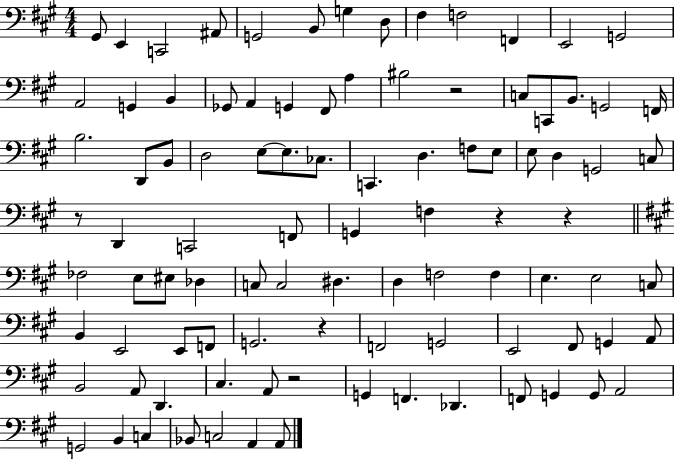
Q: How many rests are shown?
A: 6